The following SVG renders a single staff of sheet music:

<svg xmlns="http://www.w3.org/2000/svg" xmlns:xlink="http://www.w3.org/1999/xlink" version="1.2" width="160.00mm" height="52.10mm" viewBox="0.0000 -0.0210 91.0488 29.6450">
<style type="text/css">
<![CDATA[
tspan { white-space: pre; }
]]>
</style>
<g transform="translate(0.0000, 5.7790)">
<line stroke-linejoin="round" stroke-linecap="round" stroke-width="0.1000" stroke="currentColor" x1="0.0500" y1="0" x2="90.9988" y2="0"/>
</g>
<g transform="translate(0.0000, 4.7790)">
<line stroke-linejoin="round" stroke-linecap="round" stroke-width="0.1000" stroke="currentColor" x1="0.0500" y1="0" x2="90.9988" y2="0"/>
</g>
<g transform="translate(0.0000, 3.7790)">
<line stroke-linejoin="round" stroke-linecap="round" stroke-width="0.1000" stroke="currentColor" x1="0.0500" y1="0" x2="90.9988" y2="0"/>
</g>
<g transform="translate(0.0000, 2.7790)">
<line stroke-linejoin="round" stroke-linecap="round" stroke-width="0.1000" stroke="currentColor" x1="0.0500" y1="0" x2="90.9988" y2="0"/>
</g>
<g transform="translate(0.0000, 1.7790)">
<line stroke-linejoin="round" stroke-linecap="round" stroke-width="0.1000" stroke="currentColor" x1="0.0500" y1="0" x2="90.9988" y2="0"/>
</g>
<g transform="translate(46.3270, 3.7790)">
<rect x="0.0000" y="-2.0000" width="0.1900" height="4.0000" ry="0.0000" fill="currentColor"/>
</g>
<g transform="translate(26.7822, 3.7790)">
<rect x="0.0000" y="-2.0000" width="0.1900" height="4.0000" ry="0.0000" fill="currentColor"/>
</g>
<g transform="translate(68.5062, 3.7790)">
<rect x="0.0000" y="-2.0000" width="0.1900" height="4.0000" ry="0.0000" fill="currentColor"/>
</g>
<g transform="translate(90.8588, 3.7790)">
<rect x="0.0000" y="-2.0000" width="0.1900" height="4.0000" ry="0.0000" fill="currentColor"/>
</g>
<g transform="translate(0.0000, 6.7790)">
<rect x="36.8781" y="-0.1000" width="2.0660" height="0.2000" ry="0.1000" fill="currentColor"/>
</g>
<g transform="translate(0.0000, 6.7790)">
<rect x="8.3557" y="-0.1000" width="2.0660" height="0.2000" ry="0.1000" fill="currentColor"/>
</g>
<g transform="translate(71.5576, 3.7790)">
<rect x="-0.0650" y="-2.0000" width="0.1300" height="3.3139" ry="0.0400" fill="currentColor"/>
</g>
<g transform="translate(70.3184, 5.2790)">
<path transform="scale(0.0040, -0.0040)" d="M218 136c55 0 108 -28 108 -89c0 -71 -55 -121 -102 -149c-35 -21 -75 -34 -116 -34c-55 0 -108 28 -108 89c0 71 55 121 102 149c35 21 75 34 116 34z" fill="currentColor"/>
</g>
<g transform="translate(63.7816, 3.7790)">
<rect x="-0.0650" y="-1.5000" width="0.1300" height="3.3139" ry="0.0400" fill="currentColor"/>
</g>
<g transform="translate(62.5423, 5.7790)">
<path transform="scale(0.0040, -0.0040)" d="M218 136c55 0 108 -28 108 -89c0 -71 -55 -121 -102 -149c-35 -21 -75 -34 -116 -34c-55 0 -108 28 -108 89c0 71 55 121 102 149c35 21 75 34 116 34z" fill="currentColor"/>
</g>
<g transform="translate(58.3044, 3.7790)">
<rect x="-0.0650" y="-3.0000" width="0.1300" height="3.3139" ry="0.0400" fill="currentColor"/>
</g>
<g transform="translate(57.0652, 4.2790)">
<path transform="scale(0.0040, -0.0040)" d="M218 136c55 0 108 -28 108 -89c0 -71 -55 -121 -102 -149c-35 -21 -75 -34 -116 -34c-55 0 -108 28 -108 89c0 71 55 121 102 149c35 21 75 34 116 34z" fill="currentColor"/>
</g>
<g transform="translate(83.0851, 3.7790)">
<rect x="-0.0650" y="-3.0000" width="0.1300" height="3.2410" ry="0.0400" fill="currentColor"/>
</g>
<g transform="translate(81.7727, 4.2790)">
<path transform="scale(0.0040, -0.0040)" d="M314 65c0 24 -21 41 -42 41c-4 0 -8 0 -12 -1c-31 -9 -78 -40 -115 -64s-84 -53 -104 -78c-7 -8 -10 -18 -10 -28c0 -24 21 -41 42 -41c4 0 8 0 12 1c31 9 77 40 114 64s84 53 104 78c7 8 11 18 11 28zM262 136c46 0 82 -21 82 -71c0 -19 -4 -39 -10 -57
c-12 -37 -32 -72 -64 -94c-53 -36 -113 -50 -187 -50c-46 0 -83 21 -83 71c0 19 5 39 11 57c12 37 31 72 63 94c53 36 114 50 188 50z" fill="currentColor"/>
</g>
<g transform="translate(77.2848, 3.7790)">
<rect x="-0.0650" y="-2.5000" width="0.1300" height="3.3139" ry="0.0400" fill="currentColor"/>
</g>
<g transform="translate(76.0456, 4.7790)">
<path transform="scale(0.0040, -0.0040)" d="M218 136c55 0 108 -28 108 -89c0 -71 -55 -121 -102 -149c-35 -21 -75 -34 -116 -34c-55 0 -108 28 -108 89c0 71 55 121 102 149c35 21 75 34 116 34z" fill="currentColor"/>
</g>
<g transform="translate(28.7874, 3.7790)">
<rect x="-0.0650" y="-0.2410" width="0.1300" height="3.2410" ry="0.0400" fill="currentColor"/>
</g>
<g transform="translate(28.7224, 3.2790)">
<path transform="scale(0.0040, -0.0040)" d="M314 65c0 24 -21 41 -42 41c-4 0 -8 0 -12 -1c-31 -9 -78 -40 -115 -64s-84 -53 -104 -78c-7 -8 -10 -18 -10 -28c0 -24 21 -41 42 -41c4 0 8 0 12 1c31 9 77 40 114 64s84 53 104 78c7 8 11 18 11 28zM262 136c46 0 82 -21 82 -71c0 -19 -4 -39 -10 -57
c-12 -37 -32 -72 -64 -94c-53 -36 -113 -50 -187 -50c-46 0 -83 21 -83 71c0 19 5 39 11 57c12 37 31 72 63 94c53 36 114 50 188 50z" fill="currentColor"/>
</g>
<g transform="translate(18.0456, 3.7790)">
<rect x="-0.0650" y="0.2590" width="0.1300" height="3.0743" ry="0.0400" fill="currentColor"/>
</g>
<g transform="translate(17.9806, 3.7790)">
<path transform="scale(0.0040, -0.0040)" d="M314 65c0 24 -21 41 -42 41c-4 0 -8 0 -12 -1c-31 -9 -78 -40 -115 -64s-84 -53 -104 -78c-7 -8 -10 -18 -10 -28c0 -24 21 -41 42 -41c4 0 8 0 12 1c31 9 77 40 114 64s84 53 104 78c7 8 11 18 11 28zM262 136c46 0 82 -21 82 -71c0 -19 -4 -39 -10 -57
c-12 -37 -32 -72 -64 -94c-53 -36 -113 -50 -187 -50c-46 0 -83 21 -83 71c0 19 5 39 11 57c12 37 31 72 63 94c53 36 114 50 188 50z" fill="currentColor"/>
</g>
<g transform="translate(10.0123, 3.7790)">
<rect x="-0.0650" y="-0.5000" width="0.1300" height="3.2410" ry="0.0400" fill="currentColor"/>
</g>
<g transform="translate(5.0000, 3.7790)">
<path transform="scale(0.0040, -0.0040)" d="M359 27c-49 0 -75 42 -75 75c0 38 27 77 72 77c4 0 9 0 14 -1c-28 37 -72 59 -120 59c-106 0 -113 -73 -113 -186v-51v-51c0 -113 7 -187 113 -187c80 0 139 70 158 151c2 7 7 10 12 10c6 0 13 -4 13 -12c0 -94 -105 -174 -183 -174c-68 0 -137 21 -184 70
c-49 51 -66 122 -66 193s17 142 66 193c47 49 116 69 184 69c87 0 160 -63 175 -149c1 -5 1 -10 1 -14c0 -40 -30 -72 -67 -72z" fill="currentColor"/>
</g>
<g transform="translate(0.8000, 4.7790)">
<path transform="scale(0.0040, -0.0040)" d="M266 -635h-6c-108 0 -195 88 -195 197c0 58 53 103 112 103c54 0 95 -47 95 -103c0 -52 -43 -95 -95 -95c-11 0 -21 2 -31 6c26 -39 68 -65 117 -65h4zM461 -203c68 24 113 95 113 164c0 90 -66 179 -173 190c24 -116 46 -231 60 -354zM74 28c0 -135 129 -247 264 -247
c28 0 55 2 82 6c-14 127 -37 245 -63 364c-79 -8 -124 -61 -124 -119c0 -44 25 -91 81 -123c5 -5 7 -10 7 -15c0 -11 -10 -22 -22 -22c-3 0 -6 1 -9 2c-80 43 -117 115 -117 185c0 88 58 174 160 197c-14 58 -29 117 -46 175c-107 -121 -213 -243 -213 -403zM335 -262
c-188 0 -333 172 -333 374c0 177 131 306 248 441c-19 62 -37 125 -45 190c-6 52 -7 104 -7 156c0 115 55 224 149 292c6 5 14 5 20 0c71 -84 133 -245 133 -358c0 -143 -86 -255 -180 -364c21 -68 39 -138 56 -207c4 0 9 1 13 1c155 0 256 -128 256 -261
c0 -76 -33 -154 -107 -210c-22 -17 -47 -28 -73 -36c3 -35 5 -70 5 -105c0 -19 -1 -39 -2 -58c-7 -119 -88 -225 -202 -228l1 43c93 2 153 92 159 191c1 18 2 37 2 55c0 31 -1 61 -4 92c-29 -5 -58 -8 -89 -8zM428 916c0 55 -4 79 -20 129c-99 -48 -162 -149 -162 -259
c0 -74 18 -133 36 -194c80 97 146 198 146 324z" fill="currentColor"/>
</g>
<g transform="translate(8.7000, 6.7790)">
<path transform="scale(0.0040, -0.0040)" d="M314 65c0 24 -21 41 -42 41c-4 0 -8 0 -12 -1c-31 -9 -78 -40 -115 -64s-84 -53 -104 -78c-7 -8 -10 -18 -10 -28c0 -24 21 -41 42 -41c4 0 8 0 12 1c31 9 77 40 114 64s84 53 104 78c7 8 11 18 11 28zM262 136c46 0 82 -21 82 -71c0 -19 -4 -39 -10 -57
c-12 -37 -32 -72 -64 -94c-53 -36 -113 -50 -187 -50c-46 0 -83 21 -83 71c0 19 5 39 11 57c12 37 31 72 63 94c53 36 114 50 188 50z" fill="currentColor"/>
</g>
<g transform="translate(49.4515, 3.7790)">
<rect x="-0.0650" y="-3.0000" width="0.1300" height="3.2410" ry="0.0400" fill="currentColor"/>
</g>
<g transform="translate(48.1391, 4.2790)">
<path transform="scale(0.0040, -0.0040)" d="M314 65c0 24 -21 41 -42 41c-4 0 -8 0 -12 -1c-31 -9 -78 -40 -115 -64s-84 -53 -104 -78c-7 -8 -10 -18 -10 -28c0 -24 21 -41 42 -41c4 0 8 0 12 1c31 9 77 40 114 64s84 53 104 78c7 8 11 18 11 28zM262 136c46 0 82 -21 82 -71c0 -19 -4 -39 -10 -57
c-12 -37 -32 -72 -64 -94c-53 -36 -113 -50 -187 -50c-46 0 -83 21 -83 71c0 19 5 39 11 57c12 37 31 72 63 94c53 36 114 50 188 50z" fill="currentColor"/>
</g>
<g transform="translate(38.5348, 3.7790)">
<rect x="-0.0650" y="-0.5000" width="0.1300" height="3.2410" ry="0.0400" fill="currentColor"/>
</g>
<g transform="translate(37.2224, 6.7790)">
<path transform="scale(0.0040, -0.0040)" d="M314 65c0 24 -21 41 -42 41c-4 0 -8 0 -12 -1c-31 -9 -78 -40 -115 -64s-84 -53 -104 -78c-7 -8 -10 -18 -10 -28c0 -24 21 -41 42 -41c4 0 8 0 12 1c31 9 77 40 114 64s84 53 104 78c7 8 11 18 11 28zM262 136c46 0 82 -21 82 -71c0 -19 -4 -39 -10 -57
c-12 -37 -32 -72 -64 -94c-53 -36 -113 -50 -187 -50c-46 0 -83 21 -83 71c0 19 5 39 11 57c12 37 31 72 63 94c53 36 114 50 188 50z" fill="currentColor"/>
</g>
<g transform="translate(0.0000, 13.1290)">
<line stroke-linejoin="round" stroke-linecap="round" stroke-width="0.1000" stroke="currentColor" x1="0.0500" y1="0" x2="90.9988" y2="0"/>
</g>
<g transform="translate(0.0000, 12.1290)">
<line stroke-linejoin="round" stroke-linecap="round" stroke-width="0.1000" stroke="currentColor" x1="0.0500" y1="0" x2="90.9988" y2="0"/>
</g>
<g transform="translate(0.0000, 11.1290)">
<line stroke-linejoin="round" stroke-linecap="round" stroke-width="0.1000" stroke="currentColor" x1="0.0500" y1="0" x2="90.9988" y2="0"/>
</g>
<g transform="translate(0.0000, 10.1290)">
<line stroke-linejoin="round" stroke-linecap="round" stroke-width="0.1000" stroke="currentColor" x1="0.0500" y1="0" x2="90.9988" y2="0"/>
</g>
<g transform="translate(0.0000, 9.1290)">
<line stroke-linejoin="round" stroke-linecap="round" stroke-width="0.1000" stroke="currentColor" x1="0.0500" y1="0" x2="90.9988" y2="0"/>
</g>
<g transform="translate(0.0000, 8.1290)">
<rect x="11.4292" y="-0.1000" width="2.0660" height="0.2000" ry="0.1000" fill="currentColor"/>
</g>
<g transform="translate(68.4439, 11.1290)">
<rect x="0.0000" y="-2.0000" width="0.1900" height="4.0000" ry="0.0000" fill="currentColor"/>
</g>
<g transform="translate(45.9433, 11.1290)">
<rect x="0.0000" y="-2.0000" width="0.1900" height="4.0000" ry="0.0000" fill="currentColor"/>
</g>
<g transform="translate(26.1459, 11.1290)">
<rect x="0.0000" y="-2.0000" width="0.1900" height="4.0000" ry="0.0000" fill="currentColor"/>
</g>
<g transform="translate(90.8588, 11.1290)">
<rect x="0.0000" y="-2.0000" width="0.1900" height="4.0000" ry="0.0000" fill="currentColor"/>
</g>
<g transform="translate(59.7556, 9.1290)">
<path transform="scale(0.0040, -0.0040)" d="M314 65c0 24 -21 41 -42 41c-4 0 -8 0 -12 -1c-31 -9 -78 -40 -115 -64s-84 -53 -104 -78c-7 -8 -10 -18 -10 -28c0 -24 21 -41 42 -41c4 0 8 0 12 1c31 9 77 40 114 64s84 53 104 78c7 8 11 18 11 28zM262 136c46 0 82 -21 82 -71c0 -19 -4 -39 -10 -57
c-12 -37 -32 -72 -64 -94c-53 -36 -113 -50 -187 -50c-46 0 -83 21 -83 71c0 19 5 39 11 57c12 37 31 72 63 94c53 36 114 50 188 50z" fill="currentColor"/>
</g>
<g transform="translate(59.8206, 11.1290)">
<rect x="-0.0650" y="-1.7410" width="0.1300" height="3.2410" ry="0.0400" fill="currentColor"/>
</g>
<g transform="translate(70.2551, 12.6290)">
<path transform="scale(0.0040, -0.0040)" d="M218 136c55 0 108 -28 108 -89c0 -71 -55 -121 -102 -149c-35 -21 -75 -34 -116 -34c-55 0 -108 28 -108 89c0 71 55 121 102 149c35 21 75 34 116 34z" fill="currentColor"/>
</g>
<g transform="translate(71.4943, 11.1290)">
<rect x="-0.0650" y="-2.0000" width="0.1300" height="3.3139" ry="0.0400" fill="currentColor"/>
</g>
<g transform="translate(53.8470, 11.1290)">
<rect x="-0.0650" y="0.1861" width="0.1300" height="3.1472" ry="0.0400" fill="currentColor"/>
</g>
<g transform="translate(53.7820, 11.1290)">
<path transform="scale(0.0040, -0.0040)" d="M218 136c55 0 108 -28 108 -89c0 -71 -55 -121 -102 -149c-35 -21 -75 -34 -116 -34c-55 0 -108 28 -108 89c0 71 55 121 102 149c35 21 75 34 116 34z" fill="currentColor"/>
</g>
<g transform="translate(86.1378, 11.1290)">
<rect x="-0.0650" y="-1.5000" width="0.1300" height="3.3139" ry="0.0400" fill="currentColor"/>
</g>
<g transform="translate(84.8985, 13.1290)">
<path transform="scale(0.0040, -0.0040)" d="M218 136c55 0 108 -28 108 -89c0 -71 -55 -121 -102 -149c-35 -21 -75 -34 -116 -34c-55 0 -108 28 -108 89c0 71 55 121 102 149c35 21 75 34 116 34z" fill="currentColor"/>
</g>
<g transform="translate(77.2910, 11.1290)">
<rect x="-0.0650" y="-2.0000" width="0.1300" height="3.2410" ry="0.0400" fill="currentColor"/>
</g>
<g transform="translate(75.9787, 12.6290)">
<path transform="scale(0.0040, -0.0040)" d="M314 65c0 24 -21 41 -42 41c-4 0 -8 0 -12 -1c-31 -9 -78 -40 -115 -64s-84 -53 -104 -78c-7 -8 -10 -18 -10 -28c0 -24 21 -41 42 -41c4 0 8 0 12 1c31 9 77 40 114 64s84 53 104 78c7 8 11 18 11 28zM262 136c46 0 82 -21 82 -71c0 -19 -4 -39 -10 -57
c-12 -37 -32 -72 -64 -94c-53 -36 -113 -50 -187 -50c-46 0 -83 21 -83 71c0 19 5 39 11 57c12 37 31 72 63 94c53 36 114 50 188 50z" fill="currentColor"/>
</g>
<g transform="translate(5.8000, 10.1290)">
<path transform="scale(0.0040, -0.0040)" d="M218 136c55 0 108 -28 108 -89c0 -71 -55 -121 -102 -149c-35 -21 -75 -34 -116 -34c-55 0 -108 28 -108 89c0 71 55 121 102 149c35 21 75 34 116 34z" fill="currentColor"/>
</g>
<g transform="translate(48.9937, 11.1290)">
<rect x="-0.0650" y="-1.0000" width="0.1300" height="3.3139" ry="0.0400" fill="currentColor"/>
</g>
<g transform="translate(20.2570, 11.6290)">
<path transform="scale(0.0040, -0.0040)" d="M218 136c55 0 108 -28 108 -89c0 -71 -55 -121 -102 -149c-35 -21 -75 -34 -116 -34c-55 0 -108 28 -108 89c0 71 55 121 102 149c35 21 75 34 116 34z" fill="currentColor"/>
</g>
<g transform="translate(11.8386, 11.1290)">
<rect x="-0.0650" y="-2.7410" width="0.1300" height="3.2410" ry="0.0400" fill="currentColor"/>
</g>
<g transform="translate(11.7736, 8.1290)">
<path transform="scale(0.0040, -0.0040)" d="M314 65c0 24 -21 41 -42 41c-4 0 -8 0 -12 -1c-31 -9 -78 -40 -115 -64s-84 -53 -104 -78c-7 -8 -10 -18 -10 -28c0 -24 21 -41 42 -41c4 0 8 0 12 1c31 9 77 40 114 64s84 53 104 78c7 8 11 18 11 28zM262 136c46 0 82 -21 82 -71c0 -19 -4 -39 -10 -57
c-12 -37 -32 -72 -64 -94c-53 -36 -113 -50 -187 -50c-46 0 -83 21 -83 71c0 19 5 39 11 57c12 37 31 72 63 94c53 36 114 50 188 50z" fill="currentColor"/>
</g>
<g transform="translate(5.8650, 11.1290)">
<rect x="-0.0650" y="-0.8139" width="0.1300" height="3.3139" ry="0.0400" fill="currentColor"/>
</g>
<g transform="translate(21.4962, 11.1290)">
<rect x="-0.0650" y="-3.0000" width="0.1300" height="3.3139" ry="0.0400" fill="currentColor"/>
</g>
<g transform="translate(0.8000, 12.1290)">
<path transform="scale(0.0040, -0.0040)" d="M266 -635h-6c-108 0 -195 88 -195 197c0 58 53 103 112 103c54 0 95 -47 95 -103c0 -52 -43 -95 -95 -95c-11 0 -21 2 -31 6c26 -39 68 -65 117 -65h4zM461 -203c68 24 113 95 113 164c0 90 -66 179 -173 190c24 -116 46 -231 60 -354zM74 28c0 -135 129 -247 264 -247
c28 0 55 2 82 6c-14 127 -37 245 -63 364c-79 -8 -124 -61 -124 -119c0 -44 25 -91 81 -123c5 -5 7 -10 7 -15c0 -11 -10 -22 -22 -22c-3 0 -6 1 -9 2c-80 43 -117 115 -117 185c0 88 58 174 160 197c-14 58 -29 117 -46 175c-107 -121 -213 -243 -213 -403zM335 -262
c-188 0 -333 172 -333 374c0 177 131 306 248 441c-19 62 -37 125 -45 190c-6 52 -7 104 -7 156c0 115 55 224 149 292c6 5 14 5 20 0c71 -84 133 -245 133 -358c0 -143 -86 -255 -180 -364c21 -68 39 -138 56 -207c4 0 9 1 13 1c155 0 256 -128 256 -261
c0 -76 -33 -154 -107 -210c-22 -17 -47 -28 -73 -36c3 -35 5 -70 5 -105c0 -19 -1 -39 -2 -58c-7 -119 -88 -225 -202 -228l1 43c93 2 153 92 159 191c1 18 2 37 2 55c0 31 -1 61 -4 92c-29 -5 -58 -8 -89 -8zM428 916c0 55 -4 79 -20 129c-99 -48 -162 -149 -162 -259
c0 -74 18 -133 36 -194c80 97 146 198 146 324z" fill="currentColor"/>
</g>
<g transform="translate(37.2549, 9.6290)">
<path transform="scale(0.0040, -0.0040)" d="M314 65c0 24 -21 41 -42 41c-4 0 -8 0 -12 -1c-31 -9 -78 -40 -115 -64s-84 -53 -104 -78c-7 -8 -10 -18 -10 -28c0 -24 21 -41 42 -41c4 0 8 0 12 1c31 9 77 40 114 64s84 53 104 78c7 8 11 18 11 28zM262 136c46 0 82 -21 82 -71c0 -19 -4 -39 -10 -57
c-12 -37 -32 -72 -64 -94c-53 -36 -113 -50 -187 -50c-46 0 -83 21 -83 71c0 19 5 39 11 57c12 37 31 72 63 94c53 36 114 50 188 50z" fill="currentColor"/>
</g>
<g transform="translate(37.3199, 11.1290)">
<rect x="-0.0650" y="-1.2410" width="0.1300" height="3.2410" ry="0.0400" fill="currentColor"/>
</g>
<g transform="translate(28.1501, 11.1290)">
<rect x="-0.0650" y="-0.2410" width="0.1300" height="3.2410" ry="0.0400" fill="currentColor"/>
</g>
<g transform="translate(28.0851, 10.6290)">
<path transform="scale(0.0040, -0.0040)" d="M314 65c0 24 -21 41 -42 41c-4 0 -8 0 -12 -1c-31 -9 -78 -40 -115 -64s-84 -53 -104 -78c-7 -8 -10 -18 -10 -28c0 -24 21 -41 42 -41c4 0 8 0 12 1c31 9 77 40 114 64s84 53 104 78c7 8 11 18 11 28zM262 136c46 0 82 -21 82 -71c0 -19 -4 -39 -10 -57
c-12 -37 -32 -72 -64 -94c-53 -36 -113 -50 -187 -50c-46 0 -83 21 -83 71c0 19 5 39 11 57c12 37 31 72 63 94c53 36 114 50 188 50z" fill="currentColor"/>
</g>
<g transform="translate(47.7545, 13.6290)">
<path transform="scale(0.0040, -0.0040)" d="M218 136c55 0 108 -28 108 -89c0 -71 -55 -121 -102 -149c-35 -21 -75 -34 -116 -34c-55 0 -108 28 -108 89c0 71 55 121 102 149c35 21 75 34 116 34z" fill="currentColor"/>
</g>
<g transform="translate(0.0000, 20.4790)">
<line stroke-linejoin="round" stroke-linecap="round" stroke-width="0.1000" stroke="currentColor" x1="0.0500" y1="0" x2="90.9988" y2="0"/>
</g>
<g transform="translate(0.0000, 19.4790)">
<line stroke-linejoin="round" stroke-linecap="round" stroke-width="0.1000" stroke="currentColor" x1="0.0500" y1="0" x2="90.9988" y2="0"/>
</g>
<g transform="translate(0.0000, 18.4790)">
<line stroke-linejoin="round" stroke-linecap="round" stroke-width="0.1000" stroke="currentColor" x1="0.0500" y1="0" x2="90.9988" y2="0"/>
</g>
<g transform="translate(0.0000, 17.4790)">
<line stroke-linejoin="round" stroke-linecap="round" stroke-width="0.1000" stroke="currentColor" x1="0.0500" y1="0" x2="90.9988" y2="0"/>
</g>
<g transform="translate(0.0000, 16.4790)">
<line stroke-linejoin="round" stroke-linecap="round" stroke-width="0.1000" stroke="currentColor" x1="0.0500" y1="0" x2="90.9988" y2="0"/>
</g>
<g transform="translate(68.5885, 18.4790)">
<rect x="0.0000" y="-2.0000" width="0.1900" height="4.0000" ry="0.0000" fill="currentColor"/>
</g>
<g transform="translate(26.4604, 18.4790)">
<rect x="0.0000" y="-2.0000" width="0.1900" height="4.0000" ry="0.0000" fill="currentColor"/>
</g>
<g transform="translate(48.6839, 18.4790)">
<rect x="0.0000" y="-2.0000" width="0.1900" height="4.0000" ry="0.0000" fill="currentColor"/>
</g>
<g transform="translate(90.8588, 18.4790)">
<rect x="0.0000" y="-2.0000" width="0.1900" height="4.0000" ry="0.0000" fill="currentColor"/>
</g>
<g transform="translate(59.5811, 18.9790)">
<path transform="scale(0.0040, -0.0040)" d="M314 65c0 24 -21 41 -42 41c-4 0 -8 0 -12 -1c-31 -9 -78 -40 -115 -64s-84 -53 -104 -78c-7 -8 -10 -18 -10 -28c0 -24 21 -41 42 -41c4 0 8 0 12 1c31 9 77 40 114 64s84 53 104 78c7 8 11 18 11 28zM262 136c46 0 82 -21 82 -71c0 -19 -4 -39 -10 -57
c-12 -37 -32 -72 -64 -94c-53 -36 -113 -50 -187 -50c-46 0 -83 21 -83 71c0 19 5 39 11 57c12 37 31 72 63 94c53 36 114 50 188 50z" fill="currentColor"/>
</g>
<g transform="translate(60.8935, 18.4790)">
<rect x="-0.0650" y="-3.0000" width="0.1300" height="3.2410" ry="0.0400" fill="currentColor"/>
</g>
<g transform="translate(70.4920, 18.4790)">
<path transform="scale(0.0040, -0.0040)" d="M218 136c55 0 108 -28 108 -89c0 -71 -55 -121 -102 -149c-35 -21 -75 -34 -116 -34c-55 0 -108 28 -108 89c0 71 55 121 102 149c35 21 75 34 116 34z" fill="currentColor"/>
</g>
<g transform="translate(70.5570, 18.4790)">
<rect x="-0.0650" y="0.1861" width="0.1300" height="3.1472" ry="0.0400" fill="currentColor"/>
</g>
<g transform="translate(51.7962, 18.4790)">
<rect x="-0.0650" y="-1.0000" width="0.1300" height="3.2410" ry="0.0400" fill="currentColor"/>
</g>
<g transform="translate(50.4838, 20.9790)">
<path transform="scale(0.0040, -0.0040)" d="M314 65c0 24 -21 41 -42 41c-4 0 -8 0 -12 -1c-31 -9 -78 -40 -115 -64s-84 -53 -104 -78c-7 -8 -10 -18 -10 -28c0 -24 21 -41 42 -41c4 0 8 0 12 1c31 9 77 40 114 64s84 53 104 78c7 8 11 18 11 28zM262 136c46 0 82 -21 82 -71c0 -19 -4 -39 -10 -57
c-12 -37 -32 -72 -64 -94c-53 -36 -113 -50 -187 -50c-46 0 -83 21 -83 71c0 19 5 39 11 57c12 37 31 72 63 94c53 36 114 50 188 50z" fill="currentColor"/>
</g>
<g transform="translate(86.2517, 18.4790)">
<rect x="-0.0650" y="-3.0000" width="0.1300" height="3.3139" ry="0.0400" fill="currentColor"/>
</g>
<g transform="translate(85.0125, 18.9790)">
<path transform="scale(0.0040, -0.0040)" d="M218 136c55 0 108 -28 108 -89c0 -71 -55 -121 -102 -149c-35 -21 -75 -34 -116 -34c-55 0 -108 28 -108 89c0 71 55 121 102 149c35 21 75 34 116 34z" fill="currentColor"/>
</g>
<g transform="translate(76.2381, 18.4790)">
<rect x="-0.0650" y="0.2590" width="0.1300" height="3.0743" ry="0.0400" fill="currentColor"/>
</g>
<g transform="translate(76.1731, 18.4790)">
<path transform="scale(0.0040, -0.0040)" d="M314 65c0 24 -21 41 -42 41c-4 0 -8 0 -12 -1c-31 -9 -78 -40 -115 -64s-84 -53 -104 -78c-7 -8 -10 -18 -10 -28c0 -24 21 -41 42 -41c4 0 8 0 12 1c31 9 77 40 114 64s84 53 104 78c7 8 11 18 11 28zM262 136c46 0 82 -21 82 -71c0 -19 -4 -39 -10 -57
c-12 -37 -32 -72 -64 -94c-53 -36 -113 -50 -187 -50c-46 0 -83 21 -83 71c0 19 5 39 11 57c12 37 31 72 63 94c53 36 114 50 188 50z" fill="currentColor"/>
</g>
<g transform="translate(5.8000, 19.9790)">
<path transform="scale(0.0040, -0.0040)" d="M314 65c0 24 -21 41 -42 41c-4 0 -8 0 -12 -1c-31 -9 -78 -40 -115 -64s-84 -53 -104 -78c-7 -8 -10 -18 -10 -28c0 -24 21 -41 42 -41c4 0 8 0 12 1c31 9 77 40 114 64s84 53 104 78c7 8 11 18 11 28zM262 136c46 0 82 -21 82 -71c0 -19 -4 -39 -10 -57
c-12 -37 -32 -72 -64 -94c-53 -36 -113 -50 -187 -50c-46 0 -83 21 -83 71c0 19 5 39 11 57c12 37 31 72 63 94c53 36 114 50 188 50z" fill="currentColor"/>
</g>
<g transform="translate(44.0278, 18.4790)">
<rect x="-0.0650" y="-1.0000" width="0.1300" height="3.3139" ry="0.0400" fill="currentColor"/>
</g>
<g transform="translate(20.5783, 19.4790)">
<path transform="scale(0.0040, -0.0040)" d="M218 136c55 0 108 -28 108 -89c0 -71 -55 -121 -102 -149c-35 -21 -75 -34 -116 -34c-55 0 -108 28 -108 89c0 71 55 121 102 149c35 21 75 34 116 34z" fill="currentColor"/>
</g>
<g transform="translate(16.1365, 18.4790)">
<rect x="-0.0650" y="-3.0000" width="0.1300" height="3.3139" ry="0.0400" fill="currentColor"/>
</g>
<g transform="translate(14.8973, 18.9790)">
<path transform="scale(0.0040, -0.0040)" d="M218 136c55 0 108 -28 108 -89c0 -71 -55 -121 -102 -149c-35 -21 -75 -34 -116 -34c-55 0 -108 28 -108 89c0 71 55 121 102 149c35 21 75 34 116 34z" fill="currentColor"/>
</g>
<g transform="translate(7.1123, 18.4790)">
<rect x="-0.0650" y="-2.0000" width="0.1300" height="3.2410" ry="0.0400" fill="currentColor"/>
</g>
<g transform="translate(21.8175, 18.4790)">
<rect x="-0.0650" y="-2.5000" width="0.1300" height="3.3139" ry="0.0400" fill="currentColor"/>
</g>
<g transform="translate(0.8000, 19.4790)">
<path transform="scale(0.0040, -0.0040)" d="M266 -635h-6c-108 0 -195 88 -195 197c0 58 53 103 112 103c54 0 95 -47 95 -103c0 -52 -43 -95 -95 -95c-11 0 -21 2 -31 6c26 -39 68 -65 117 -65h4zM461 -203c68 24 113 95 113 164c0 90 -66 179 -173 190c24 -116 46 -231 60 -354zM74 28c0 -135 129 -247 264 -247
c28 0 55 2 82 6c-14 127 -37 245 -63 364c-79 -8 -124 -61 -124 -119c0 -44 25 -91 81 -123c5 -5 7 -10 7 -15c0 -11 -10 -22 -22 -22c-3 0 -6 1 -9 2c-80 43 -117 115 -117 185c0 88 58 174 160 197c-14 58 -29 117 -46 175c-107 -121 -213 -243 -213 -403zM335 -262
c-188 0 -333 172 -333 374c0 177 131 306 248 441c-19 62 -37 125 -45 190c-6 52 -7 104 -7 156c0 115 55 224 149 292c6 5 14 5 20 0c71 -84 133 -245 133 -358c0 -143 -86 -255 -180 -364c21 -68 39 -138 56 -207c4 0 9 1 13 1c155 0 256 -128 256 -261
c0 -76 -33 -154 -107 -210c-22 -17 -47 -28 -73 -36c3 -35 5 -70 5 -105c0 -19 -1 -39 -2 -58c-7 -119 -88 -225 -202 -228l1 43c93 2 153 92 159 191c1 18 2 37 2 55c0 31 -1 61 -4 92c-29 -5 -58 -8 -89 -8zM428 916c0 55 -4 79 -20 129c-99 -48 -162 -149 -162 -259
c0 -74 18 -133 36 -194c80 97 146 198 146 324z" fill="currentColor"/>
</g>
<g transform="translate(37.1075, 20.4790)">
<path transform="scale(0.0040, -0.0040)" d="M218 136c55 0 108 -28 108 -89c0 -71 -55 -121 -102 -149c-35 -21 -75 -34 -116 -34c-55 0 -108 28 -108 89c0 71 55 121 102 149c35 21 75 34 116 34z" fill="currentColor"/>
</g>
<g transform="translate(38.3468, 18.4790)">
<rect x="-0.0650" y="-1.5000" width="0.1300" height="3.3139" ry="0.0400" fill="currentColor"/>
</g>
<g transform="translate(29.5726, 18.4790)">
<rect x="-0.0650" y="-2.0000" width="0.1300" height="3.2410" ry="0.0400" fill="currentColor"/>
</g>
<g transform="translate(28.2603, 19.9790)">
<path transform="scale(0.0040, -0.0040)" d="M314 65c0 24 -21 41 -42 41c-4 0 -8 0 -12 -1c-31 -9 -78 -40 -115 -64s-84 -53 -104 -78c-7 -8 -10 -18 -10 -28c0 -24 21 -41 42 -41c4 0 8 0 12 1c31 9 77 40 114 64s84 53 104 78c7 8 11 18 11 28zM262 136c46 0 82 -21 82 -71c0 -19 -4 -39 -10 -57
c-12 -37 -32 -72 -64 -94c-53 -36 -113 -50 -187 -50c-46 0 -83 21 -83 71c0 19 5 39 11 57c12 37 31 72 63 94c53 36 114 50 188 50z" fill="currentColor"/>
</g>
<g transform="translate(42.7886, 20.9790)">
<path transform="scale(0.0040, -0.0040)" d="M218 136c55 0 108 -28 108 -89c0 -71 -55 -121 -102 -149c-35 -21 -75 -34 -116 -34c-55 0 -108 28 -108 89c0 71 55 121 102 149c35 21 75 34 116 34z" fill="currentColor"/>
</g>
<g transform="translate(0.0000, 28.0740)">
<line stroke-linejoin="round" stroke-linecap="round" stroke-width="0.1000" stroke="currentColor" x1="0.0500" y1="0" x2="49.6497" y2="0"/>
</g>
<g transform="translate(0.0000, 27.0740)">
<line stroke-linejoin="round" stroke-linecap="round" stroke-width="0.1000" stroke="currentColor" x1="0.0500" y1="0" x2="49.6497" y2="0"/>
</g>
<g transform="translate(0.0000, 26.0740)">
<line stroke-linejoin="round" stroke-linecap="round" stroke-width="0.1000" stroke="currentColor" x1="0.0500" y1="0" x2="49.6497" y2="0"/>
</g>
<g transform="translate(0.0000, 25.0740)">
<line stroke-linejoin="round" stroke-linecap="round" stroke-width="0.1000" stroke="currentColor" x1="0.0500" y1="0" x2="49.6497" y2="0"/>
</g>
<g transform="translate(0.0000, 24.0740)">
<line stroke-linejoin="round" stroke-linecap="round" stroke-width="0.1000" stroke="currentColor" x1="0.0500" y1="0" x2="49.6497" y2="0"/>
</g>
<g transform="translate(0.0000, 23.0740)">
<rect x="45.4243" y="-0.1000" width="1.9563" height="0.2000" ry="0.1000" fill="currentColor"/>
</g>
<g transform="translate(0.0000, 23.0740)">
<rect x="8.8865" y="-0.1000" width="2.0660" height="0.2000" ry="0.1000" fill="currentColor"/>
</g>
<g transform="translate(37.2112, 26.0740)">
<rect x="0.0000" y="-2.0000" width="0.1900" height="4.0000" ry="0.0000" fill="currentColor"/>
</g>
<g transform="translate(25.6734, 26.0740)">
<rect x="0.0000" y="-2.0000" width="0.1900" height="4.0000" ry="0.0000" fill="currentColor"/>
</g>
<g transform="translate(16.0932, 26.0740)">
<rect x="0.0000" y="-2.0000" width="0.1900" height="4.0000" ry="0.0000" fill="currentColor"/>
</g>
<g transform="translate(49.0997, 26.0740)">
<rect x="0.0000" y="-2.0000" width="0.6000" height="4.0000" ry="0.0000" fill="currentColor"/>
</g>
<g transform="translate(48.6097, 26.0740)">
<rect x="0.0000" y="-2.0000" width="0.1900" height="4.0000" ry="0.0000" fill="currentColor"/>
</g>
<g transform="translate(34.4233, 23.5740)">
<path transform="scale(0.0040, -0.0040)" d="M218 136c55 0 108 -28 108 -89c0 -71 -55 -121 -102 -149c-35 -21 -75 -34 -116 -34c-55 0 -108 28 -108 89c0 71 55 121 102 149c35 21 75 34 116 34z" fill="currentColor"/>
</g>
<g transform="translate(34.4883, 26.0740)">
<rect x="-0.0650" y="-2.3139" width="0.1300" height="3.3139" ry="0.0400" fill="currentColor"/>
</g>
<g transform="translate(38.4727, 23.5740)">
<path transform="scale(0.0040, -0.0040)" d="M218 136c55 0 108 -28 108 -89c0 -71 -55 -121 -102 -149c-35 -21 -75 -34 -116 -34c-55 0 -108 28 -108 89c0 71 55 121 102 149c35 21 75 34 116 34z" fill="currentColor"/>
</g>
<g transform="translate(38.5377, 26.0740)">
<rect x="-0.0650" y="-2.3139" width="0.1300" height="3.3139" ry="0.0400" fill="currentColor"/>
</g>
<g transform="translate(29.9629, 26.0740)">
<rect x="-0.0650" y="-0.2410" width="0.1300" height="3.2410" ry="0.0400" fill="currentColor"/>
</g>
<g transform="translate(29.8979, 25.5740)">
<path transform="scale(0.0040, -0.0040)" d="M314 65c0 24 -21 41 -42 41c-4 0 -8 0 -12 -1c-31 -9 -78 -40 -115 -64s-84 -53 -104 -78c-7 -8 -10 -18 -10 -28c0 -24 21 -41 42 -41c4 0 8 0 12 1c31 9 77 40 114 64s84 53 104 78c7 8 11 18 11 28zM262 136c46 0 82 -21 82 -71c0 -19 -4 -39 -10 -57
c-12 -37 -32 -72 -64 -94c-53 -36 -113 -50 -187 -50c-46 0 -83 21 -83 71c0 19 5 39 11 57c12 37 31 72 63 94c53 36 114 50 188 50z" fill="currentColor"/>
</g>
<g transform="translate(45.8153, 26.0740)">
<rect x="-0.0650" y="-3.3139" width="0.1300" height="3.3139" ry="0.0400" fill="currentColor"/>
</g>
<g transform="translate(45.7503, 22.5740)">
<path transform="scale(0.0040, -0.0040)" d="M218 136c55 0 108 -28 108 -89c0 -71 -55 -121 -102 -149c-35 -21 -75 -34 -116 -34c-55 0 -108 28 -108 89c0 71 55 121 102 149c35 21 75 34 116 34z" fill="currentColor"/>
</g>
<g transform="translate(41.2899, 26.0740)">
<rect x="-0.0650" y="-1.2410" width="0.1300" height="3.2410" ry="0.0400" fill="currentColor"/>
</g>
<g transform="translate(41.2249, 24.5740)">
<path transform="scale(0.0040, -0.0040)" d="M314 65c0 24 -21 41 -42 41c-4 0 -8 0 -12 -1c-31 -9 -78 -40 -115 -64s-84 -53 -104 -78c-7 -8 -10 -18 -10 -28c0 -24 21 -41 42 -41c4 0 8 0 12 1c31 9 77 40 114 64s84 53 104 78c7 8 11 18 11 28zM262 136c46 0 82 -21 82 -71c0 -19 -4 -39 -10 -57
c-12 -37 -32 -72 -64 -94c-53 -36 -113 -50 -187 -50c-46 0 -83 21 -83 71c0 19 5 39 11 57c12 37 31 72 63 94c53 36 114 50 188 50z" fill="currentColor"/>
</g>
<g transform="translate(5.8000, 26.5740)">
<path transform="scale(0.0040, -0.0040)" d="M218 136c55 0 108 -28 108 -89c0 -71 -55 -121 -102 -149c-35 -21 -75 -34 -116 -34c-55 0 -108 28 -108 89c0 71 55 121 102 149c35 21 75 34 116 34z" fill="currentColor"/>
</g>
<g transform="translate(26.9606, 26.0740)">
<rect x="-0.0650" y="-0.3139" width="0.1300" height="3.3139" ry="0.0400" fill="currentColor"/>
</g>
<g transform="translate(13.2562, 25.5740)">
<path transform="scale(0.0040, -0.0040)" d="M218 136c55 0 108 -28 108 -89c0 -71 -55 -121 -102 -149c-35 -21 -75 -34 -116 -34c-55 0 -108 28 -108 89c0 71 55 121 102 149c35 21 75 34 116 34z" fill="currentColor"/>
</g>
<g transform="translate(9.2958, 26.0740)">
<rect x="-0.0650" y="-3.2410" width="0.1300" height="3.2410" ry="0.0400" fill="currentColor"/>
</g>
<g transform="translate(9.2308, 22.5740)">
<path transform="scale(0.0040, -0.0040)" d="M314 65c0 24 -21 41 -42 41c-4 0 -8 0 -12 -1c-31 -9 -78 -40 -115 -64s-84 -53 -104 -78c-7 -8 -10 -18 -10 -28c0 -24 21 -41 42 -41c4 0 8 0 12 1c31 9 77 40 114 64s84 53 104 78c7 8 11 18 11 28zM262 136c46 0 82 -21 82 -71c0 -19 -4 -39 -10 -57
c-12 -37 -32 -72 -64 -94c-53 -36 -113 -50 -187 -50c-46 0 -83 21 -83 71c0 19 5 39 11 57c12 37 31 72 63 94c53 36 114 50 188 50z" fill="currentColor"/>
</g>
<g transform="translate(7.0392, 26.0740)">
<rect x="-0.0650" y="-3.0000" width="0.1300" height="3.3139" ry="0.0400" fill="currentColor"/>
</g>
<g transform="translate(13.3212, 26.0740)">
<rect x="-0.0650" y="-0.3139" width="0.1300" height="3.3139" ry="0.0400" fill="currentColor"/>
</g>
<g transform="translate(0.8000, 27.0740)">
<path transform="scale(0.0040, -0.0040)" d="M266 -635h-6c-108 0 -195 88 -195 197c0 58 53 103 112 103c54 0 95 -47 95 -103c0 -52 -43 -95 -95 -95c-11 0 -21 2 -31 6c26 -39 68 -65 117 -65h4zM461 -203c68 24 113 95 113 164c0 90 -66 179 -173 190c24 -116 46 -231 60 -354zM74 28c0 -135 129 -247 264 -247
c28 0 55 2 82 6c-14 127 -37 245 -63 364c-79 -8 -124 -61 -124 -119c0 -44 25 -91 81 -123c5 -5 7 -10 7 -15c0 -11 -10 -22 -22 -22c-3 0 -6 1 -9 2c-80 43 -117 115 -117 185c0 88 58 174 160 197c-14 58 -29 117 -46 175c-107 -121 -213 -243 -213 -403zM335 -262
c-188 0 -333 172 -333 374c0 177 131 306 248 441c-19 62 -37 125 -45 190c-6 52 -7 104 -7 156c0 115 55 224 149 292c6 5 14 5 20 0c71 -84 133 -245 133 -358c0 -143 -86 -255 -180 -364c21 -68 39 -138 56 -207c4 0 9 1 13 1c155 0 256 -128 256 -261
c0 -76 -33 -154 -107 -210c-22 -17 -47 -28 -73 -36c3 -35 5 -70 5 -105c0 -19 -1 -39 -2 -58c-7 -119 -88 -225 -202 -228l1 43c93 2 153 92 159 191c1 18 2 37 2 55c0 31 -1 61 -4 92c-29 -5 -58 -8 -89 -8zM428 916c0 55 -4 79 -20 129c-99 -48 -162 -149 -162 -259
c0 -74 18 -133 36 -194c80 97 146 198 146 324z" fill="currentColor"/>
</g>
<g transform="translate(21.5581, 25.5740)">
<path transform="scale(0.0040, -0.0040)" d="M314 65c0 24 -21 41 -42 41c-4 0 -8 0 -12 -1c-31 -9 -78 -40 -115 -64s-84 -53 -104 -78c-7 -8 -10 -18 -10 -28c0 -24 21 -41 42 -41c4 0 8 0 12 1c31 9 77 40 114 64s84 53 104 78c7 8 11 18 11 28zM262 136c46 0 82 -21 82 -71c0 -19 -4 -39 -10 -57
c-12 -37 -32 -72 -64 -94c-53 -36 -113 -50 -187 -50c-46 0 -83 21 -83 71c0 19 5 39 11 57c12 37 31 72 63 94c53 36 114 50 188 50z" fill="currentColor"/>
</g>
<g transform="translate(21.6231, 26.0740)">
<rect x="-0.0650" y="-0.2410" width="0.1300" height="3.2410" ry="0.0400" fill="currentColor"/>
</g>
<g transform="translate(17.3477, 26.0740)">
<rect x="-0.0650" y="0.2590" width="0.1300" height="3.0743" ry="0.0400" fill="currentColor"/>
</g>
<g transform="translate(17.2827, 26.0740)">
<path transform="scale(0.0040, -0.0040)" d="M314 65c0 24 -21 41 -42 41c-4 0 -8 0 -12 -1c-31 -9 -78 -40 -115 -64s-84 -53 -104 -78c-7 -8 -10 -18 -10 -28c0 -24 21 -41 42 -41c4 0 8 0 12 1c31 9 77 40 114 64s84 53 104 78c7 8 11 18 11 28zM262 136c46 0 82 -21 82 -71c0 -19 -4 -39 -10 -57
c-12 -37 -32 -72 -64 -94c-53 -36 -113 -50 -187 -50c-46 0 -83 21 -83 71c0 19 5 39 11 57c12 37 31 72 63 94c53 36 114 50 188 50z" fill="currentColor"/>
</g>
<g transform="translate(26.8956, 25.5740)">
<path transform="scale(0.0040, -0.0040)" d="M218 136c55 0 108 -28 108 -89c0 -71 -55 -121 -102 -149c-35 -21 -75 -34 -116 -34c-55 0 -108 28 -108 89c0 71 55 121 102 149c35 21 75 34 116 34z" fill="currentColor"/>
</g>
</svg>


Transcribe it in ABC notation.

X:1
T:
M:C
L:1/8
K:C
C4 B4 | c4 C4 | A4 A2 E2 | F2 G2 A4 |
d2 a4 A2 | c4 e4 | D2 B2 f4 | F2 F4 E2 |
F4 A2 G2 | F4 E2 D2 | D4 A4 | B2 B4 A2 |
A2 b4 c2 | B4 c4 | c2 c4 g2 | g2 e4 b2 |]